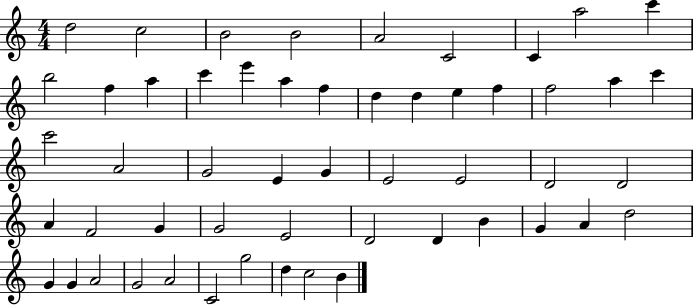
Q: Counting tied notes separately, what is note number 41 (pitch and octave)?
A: G4